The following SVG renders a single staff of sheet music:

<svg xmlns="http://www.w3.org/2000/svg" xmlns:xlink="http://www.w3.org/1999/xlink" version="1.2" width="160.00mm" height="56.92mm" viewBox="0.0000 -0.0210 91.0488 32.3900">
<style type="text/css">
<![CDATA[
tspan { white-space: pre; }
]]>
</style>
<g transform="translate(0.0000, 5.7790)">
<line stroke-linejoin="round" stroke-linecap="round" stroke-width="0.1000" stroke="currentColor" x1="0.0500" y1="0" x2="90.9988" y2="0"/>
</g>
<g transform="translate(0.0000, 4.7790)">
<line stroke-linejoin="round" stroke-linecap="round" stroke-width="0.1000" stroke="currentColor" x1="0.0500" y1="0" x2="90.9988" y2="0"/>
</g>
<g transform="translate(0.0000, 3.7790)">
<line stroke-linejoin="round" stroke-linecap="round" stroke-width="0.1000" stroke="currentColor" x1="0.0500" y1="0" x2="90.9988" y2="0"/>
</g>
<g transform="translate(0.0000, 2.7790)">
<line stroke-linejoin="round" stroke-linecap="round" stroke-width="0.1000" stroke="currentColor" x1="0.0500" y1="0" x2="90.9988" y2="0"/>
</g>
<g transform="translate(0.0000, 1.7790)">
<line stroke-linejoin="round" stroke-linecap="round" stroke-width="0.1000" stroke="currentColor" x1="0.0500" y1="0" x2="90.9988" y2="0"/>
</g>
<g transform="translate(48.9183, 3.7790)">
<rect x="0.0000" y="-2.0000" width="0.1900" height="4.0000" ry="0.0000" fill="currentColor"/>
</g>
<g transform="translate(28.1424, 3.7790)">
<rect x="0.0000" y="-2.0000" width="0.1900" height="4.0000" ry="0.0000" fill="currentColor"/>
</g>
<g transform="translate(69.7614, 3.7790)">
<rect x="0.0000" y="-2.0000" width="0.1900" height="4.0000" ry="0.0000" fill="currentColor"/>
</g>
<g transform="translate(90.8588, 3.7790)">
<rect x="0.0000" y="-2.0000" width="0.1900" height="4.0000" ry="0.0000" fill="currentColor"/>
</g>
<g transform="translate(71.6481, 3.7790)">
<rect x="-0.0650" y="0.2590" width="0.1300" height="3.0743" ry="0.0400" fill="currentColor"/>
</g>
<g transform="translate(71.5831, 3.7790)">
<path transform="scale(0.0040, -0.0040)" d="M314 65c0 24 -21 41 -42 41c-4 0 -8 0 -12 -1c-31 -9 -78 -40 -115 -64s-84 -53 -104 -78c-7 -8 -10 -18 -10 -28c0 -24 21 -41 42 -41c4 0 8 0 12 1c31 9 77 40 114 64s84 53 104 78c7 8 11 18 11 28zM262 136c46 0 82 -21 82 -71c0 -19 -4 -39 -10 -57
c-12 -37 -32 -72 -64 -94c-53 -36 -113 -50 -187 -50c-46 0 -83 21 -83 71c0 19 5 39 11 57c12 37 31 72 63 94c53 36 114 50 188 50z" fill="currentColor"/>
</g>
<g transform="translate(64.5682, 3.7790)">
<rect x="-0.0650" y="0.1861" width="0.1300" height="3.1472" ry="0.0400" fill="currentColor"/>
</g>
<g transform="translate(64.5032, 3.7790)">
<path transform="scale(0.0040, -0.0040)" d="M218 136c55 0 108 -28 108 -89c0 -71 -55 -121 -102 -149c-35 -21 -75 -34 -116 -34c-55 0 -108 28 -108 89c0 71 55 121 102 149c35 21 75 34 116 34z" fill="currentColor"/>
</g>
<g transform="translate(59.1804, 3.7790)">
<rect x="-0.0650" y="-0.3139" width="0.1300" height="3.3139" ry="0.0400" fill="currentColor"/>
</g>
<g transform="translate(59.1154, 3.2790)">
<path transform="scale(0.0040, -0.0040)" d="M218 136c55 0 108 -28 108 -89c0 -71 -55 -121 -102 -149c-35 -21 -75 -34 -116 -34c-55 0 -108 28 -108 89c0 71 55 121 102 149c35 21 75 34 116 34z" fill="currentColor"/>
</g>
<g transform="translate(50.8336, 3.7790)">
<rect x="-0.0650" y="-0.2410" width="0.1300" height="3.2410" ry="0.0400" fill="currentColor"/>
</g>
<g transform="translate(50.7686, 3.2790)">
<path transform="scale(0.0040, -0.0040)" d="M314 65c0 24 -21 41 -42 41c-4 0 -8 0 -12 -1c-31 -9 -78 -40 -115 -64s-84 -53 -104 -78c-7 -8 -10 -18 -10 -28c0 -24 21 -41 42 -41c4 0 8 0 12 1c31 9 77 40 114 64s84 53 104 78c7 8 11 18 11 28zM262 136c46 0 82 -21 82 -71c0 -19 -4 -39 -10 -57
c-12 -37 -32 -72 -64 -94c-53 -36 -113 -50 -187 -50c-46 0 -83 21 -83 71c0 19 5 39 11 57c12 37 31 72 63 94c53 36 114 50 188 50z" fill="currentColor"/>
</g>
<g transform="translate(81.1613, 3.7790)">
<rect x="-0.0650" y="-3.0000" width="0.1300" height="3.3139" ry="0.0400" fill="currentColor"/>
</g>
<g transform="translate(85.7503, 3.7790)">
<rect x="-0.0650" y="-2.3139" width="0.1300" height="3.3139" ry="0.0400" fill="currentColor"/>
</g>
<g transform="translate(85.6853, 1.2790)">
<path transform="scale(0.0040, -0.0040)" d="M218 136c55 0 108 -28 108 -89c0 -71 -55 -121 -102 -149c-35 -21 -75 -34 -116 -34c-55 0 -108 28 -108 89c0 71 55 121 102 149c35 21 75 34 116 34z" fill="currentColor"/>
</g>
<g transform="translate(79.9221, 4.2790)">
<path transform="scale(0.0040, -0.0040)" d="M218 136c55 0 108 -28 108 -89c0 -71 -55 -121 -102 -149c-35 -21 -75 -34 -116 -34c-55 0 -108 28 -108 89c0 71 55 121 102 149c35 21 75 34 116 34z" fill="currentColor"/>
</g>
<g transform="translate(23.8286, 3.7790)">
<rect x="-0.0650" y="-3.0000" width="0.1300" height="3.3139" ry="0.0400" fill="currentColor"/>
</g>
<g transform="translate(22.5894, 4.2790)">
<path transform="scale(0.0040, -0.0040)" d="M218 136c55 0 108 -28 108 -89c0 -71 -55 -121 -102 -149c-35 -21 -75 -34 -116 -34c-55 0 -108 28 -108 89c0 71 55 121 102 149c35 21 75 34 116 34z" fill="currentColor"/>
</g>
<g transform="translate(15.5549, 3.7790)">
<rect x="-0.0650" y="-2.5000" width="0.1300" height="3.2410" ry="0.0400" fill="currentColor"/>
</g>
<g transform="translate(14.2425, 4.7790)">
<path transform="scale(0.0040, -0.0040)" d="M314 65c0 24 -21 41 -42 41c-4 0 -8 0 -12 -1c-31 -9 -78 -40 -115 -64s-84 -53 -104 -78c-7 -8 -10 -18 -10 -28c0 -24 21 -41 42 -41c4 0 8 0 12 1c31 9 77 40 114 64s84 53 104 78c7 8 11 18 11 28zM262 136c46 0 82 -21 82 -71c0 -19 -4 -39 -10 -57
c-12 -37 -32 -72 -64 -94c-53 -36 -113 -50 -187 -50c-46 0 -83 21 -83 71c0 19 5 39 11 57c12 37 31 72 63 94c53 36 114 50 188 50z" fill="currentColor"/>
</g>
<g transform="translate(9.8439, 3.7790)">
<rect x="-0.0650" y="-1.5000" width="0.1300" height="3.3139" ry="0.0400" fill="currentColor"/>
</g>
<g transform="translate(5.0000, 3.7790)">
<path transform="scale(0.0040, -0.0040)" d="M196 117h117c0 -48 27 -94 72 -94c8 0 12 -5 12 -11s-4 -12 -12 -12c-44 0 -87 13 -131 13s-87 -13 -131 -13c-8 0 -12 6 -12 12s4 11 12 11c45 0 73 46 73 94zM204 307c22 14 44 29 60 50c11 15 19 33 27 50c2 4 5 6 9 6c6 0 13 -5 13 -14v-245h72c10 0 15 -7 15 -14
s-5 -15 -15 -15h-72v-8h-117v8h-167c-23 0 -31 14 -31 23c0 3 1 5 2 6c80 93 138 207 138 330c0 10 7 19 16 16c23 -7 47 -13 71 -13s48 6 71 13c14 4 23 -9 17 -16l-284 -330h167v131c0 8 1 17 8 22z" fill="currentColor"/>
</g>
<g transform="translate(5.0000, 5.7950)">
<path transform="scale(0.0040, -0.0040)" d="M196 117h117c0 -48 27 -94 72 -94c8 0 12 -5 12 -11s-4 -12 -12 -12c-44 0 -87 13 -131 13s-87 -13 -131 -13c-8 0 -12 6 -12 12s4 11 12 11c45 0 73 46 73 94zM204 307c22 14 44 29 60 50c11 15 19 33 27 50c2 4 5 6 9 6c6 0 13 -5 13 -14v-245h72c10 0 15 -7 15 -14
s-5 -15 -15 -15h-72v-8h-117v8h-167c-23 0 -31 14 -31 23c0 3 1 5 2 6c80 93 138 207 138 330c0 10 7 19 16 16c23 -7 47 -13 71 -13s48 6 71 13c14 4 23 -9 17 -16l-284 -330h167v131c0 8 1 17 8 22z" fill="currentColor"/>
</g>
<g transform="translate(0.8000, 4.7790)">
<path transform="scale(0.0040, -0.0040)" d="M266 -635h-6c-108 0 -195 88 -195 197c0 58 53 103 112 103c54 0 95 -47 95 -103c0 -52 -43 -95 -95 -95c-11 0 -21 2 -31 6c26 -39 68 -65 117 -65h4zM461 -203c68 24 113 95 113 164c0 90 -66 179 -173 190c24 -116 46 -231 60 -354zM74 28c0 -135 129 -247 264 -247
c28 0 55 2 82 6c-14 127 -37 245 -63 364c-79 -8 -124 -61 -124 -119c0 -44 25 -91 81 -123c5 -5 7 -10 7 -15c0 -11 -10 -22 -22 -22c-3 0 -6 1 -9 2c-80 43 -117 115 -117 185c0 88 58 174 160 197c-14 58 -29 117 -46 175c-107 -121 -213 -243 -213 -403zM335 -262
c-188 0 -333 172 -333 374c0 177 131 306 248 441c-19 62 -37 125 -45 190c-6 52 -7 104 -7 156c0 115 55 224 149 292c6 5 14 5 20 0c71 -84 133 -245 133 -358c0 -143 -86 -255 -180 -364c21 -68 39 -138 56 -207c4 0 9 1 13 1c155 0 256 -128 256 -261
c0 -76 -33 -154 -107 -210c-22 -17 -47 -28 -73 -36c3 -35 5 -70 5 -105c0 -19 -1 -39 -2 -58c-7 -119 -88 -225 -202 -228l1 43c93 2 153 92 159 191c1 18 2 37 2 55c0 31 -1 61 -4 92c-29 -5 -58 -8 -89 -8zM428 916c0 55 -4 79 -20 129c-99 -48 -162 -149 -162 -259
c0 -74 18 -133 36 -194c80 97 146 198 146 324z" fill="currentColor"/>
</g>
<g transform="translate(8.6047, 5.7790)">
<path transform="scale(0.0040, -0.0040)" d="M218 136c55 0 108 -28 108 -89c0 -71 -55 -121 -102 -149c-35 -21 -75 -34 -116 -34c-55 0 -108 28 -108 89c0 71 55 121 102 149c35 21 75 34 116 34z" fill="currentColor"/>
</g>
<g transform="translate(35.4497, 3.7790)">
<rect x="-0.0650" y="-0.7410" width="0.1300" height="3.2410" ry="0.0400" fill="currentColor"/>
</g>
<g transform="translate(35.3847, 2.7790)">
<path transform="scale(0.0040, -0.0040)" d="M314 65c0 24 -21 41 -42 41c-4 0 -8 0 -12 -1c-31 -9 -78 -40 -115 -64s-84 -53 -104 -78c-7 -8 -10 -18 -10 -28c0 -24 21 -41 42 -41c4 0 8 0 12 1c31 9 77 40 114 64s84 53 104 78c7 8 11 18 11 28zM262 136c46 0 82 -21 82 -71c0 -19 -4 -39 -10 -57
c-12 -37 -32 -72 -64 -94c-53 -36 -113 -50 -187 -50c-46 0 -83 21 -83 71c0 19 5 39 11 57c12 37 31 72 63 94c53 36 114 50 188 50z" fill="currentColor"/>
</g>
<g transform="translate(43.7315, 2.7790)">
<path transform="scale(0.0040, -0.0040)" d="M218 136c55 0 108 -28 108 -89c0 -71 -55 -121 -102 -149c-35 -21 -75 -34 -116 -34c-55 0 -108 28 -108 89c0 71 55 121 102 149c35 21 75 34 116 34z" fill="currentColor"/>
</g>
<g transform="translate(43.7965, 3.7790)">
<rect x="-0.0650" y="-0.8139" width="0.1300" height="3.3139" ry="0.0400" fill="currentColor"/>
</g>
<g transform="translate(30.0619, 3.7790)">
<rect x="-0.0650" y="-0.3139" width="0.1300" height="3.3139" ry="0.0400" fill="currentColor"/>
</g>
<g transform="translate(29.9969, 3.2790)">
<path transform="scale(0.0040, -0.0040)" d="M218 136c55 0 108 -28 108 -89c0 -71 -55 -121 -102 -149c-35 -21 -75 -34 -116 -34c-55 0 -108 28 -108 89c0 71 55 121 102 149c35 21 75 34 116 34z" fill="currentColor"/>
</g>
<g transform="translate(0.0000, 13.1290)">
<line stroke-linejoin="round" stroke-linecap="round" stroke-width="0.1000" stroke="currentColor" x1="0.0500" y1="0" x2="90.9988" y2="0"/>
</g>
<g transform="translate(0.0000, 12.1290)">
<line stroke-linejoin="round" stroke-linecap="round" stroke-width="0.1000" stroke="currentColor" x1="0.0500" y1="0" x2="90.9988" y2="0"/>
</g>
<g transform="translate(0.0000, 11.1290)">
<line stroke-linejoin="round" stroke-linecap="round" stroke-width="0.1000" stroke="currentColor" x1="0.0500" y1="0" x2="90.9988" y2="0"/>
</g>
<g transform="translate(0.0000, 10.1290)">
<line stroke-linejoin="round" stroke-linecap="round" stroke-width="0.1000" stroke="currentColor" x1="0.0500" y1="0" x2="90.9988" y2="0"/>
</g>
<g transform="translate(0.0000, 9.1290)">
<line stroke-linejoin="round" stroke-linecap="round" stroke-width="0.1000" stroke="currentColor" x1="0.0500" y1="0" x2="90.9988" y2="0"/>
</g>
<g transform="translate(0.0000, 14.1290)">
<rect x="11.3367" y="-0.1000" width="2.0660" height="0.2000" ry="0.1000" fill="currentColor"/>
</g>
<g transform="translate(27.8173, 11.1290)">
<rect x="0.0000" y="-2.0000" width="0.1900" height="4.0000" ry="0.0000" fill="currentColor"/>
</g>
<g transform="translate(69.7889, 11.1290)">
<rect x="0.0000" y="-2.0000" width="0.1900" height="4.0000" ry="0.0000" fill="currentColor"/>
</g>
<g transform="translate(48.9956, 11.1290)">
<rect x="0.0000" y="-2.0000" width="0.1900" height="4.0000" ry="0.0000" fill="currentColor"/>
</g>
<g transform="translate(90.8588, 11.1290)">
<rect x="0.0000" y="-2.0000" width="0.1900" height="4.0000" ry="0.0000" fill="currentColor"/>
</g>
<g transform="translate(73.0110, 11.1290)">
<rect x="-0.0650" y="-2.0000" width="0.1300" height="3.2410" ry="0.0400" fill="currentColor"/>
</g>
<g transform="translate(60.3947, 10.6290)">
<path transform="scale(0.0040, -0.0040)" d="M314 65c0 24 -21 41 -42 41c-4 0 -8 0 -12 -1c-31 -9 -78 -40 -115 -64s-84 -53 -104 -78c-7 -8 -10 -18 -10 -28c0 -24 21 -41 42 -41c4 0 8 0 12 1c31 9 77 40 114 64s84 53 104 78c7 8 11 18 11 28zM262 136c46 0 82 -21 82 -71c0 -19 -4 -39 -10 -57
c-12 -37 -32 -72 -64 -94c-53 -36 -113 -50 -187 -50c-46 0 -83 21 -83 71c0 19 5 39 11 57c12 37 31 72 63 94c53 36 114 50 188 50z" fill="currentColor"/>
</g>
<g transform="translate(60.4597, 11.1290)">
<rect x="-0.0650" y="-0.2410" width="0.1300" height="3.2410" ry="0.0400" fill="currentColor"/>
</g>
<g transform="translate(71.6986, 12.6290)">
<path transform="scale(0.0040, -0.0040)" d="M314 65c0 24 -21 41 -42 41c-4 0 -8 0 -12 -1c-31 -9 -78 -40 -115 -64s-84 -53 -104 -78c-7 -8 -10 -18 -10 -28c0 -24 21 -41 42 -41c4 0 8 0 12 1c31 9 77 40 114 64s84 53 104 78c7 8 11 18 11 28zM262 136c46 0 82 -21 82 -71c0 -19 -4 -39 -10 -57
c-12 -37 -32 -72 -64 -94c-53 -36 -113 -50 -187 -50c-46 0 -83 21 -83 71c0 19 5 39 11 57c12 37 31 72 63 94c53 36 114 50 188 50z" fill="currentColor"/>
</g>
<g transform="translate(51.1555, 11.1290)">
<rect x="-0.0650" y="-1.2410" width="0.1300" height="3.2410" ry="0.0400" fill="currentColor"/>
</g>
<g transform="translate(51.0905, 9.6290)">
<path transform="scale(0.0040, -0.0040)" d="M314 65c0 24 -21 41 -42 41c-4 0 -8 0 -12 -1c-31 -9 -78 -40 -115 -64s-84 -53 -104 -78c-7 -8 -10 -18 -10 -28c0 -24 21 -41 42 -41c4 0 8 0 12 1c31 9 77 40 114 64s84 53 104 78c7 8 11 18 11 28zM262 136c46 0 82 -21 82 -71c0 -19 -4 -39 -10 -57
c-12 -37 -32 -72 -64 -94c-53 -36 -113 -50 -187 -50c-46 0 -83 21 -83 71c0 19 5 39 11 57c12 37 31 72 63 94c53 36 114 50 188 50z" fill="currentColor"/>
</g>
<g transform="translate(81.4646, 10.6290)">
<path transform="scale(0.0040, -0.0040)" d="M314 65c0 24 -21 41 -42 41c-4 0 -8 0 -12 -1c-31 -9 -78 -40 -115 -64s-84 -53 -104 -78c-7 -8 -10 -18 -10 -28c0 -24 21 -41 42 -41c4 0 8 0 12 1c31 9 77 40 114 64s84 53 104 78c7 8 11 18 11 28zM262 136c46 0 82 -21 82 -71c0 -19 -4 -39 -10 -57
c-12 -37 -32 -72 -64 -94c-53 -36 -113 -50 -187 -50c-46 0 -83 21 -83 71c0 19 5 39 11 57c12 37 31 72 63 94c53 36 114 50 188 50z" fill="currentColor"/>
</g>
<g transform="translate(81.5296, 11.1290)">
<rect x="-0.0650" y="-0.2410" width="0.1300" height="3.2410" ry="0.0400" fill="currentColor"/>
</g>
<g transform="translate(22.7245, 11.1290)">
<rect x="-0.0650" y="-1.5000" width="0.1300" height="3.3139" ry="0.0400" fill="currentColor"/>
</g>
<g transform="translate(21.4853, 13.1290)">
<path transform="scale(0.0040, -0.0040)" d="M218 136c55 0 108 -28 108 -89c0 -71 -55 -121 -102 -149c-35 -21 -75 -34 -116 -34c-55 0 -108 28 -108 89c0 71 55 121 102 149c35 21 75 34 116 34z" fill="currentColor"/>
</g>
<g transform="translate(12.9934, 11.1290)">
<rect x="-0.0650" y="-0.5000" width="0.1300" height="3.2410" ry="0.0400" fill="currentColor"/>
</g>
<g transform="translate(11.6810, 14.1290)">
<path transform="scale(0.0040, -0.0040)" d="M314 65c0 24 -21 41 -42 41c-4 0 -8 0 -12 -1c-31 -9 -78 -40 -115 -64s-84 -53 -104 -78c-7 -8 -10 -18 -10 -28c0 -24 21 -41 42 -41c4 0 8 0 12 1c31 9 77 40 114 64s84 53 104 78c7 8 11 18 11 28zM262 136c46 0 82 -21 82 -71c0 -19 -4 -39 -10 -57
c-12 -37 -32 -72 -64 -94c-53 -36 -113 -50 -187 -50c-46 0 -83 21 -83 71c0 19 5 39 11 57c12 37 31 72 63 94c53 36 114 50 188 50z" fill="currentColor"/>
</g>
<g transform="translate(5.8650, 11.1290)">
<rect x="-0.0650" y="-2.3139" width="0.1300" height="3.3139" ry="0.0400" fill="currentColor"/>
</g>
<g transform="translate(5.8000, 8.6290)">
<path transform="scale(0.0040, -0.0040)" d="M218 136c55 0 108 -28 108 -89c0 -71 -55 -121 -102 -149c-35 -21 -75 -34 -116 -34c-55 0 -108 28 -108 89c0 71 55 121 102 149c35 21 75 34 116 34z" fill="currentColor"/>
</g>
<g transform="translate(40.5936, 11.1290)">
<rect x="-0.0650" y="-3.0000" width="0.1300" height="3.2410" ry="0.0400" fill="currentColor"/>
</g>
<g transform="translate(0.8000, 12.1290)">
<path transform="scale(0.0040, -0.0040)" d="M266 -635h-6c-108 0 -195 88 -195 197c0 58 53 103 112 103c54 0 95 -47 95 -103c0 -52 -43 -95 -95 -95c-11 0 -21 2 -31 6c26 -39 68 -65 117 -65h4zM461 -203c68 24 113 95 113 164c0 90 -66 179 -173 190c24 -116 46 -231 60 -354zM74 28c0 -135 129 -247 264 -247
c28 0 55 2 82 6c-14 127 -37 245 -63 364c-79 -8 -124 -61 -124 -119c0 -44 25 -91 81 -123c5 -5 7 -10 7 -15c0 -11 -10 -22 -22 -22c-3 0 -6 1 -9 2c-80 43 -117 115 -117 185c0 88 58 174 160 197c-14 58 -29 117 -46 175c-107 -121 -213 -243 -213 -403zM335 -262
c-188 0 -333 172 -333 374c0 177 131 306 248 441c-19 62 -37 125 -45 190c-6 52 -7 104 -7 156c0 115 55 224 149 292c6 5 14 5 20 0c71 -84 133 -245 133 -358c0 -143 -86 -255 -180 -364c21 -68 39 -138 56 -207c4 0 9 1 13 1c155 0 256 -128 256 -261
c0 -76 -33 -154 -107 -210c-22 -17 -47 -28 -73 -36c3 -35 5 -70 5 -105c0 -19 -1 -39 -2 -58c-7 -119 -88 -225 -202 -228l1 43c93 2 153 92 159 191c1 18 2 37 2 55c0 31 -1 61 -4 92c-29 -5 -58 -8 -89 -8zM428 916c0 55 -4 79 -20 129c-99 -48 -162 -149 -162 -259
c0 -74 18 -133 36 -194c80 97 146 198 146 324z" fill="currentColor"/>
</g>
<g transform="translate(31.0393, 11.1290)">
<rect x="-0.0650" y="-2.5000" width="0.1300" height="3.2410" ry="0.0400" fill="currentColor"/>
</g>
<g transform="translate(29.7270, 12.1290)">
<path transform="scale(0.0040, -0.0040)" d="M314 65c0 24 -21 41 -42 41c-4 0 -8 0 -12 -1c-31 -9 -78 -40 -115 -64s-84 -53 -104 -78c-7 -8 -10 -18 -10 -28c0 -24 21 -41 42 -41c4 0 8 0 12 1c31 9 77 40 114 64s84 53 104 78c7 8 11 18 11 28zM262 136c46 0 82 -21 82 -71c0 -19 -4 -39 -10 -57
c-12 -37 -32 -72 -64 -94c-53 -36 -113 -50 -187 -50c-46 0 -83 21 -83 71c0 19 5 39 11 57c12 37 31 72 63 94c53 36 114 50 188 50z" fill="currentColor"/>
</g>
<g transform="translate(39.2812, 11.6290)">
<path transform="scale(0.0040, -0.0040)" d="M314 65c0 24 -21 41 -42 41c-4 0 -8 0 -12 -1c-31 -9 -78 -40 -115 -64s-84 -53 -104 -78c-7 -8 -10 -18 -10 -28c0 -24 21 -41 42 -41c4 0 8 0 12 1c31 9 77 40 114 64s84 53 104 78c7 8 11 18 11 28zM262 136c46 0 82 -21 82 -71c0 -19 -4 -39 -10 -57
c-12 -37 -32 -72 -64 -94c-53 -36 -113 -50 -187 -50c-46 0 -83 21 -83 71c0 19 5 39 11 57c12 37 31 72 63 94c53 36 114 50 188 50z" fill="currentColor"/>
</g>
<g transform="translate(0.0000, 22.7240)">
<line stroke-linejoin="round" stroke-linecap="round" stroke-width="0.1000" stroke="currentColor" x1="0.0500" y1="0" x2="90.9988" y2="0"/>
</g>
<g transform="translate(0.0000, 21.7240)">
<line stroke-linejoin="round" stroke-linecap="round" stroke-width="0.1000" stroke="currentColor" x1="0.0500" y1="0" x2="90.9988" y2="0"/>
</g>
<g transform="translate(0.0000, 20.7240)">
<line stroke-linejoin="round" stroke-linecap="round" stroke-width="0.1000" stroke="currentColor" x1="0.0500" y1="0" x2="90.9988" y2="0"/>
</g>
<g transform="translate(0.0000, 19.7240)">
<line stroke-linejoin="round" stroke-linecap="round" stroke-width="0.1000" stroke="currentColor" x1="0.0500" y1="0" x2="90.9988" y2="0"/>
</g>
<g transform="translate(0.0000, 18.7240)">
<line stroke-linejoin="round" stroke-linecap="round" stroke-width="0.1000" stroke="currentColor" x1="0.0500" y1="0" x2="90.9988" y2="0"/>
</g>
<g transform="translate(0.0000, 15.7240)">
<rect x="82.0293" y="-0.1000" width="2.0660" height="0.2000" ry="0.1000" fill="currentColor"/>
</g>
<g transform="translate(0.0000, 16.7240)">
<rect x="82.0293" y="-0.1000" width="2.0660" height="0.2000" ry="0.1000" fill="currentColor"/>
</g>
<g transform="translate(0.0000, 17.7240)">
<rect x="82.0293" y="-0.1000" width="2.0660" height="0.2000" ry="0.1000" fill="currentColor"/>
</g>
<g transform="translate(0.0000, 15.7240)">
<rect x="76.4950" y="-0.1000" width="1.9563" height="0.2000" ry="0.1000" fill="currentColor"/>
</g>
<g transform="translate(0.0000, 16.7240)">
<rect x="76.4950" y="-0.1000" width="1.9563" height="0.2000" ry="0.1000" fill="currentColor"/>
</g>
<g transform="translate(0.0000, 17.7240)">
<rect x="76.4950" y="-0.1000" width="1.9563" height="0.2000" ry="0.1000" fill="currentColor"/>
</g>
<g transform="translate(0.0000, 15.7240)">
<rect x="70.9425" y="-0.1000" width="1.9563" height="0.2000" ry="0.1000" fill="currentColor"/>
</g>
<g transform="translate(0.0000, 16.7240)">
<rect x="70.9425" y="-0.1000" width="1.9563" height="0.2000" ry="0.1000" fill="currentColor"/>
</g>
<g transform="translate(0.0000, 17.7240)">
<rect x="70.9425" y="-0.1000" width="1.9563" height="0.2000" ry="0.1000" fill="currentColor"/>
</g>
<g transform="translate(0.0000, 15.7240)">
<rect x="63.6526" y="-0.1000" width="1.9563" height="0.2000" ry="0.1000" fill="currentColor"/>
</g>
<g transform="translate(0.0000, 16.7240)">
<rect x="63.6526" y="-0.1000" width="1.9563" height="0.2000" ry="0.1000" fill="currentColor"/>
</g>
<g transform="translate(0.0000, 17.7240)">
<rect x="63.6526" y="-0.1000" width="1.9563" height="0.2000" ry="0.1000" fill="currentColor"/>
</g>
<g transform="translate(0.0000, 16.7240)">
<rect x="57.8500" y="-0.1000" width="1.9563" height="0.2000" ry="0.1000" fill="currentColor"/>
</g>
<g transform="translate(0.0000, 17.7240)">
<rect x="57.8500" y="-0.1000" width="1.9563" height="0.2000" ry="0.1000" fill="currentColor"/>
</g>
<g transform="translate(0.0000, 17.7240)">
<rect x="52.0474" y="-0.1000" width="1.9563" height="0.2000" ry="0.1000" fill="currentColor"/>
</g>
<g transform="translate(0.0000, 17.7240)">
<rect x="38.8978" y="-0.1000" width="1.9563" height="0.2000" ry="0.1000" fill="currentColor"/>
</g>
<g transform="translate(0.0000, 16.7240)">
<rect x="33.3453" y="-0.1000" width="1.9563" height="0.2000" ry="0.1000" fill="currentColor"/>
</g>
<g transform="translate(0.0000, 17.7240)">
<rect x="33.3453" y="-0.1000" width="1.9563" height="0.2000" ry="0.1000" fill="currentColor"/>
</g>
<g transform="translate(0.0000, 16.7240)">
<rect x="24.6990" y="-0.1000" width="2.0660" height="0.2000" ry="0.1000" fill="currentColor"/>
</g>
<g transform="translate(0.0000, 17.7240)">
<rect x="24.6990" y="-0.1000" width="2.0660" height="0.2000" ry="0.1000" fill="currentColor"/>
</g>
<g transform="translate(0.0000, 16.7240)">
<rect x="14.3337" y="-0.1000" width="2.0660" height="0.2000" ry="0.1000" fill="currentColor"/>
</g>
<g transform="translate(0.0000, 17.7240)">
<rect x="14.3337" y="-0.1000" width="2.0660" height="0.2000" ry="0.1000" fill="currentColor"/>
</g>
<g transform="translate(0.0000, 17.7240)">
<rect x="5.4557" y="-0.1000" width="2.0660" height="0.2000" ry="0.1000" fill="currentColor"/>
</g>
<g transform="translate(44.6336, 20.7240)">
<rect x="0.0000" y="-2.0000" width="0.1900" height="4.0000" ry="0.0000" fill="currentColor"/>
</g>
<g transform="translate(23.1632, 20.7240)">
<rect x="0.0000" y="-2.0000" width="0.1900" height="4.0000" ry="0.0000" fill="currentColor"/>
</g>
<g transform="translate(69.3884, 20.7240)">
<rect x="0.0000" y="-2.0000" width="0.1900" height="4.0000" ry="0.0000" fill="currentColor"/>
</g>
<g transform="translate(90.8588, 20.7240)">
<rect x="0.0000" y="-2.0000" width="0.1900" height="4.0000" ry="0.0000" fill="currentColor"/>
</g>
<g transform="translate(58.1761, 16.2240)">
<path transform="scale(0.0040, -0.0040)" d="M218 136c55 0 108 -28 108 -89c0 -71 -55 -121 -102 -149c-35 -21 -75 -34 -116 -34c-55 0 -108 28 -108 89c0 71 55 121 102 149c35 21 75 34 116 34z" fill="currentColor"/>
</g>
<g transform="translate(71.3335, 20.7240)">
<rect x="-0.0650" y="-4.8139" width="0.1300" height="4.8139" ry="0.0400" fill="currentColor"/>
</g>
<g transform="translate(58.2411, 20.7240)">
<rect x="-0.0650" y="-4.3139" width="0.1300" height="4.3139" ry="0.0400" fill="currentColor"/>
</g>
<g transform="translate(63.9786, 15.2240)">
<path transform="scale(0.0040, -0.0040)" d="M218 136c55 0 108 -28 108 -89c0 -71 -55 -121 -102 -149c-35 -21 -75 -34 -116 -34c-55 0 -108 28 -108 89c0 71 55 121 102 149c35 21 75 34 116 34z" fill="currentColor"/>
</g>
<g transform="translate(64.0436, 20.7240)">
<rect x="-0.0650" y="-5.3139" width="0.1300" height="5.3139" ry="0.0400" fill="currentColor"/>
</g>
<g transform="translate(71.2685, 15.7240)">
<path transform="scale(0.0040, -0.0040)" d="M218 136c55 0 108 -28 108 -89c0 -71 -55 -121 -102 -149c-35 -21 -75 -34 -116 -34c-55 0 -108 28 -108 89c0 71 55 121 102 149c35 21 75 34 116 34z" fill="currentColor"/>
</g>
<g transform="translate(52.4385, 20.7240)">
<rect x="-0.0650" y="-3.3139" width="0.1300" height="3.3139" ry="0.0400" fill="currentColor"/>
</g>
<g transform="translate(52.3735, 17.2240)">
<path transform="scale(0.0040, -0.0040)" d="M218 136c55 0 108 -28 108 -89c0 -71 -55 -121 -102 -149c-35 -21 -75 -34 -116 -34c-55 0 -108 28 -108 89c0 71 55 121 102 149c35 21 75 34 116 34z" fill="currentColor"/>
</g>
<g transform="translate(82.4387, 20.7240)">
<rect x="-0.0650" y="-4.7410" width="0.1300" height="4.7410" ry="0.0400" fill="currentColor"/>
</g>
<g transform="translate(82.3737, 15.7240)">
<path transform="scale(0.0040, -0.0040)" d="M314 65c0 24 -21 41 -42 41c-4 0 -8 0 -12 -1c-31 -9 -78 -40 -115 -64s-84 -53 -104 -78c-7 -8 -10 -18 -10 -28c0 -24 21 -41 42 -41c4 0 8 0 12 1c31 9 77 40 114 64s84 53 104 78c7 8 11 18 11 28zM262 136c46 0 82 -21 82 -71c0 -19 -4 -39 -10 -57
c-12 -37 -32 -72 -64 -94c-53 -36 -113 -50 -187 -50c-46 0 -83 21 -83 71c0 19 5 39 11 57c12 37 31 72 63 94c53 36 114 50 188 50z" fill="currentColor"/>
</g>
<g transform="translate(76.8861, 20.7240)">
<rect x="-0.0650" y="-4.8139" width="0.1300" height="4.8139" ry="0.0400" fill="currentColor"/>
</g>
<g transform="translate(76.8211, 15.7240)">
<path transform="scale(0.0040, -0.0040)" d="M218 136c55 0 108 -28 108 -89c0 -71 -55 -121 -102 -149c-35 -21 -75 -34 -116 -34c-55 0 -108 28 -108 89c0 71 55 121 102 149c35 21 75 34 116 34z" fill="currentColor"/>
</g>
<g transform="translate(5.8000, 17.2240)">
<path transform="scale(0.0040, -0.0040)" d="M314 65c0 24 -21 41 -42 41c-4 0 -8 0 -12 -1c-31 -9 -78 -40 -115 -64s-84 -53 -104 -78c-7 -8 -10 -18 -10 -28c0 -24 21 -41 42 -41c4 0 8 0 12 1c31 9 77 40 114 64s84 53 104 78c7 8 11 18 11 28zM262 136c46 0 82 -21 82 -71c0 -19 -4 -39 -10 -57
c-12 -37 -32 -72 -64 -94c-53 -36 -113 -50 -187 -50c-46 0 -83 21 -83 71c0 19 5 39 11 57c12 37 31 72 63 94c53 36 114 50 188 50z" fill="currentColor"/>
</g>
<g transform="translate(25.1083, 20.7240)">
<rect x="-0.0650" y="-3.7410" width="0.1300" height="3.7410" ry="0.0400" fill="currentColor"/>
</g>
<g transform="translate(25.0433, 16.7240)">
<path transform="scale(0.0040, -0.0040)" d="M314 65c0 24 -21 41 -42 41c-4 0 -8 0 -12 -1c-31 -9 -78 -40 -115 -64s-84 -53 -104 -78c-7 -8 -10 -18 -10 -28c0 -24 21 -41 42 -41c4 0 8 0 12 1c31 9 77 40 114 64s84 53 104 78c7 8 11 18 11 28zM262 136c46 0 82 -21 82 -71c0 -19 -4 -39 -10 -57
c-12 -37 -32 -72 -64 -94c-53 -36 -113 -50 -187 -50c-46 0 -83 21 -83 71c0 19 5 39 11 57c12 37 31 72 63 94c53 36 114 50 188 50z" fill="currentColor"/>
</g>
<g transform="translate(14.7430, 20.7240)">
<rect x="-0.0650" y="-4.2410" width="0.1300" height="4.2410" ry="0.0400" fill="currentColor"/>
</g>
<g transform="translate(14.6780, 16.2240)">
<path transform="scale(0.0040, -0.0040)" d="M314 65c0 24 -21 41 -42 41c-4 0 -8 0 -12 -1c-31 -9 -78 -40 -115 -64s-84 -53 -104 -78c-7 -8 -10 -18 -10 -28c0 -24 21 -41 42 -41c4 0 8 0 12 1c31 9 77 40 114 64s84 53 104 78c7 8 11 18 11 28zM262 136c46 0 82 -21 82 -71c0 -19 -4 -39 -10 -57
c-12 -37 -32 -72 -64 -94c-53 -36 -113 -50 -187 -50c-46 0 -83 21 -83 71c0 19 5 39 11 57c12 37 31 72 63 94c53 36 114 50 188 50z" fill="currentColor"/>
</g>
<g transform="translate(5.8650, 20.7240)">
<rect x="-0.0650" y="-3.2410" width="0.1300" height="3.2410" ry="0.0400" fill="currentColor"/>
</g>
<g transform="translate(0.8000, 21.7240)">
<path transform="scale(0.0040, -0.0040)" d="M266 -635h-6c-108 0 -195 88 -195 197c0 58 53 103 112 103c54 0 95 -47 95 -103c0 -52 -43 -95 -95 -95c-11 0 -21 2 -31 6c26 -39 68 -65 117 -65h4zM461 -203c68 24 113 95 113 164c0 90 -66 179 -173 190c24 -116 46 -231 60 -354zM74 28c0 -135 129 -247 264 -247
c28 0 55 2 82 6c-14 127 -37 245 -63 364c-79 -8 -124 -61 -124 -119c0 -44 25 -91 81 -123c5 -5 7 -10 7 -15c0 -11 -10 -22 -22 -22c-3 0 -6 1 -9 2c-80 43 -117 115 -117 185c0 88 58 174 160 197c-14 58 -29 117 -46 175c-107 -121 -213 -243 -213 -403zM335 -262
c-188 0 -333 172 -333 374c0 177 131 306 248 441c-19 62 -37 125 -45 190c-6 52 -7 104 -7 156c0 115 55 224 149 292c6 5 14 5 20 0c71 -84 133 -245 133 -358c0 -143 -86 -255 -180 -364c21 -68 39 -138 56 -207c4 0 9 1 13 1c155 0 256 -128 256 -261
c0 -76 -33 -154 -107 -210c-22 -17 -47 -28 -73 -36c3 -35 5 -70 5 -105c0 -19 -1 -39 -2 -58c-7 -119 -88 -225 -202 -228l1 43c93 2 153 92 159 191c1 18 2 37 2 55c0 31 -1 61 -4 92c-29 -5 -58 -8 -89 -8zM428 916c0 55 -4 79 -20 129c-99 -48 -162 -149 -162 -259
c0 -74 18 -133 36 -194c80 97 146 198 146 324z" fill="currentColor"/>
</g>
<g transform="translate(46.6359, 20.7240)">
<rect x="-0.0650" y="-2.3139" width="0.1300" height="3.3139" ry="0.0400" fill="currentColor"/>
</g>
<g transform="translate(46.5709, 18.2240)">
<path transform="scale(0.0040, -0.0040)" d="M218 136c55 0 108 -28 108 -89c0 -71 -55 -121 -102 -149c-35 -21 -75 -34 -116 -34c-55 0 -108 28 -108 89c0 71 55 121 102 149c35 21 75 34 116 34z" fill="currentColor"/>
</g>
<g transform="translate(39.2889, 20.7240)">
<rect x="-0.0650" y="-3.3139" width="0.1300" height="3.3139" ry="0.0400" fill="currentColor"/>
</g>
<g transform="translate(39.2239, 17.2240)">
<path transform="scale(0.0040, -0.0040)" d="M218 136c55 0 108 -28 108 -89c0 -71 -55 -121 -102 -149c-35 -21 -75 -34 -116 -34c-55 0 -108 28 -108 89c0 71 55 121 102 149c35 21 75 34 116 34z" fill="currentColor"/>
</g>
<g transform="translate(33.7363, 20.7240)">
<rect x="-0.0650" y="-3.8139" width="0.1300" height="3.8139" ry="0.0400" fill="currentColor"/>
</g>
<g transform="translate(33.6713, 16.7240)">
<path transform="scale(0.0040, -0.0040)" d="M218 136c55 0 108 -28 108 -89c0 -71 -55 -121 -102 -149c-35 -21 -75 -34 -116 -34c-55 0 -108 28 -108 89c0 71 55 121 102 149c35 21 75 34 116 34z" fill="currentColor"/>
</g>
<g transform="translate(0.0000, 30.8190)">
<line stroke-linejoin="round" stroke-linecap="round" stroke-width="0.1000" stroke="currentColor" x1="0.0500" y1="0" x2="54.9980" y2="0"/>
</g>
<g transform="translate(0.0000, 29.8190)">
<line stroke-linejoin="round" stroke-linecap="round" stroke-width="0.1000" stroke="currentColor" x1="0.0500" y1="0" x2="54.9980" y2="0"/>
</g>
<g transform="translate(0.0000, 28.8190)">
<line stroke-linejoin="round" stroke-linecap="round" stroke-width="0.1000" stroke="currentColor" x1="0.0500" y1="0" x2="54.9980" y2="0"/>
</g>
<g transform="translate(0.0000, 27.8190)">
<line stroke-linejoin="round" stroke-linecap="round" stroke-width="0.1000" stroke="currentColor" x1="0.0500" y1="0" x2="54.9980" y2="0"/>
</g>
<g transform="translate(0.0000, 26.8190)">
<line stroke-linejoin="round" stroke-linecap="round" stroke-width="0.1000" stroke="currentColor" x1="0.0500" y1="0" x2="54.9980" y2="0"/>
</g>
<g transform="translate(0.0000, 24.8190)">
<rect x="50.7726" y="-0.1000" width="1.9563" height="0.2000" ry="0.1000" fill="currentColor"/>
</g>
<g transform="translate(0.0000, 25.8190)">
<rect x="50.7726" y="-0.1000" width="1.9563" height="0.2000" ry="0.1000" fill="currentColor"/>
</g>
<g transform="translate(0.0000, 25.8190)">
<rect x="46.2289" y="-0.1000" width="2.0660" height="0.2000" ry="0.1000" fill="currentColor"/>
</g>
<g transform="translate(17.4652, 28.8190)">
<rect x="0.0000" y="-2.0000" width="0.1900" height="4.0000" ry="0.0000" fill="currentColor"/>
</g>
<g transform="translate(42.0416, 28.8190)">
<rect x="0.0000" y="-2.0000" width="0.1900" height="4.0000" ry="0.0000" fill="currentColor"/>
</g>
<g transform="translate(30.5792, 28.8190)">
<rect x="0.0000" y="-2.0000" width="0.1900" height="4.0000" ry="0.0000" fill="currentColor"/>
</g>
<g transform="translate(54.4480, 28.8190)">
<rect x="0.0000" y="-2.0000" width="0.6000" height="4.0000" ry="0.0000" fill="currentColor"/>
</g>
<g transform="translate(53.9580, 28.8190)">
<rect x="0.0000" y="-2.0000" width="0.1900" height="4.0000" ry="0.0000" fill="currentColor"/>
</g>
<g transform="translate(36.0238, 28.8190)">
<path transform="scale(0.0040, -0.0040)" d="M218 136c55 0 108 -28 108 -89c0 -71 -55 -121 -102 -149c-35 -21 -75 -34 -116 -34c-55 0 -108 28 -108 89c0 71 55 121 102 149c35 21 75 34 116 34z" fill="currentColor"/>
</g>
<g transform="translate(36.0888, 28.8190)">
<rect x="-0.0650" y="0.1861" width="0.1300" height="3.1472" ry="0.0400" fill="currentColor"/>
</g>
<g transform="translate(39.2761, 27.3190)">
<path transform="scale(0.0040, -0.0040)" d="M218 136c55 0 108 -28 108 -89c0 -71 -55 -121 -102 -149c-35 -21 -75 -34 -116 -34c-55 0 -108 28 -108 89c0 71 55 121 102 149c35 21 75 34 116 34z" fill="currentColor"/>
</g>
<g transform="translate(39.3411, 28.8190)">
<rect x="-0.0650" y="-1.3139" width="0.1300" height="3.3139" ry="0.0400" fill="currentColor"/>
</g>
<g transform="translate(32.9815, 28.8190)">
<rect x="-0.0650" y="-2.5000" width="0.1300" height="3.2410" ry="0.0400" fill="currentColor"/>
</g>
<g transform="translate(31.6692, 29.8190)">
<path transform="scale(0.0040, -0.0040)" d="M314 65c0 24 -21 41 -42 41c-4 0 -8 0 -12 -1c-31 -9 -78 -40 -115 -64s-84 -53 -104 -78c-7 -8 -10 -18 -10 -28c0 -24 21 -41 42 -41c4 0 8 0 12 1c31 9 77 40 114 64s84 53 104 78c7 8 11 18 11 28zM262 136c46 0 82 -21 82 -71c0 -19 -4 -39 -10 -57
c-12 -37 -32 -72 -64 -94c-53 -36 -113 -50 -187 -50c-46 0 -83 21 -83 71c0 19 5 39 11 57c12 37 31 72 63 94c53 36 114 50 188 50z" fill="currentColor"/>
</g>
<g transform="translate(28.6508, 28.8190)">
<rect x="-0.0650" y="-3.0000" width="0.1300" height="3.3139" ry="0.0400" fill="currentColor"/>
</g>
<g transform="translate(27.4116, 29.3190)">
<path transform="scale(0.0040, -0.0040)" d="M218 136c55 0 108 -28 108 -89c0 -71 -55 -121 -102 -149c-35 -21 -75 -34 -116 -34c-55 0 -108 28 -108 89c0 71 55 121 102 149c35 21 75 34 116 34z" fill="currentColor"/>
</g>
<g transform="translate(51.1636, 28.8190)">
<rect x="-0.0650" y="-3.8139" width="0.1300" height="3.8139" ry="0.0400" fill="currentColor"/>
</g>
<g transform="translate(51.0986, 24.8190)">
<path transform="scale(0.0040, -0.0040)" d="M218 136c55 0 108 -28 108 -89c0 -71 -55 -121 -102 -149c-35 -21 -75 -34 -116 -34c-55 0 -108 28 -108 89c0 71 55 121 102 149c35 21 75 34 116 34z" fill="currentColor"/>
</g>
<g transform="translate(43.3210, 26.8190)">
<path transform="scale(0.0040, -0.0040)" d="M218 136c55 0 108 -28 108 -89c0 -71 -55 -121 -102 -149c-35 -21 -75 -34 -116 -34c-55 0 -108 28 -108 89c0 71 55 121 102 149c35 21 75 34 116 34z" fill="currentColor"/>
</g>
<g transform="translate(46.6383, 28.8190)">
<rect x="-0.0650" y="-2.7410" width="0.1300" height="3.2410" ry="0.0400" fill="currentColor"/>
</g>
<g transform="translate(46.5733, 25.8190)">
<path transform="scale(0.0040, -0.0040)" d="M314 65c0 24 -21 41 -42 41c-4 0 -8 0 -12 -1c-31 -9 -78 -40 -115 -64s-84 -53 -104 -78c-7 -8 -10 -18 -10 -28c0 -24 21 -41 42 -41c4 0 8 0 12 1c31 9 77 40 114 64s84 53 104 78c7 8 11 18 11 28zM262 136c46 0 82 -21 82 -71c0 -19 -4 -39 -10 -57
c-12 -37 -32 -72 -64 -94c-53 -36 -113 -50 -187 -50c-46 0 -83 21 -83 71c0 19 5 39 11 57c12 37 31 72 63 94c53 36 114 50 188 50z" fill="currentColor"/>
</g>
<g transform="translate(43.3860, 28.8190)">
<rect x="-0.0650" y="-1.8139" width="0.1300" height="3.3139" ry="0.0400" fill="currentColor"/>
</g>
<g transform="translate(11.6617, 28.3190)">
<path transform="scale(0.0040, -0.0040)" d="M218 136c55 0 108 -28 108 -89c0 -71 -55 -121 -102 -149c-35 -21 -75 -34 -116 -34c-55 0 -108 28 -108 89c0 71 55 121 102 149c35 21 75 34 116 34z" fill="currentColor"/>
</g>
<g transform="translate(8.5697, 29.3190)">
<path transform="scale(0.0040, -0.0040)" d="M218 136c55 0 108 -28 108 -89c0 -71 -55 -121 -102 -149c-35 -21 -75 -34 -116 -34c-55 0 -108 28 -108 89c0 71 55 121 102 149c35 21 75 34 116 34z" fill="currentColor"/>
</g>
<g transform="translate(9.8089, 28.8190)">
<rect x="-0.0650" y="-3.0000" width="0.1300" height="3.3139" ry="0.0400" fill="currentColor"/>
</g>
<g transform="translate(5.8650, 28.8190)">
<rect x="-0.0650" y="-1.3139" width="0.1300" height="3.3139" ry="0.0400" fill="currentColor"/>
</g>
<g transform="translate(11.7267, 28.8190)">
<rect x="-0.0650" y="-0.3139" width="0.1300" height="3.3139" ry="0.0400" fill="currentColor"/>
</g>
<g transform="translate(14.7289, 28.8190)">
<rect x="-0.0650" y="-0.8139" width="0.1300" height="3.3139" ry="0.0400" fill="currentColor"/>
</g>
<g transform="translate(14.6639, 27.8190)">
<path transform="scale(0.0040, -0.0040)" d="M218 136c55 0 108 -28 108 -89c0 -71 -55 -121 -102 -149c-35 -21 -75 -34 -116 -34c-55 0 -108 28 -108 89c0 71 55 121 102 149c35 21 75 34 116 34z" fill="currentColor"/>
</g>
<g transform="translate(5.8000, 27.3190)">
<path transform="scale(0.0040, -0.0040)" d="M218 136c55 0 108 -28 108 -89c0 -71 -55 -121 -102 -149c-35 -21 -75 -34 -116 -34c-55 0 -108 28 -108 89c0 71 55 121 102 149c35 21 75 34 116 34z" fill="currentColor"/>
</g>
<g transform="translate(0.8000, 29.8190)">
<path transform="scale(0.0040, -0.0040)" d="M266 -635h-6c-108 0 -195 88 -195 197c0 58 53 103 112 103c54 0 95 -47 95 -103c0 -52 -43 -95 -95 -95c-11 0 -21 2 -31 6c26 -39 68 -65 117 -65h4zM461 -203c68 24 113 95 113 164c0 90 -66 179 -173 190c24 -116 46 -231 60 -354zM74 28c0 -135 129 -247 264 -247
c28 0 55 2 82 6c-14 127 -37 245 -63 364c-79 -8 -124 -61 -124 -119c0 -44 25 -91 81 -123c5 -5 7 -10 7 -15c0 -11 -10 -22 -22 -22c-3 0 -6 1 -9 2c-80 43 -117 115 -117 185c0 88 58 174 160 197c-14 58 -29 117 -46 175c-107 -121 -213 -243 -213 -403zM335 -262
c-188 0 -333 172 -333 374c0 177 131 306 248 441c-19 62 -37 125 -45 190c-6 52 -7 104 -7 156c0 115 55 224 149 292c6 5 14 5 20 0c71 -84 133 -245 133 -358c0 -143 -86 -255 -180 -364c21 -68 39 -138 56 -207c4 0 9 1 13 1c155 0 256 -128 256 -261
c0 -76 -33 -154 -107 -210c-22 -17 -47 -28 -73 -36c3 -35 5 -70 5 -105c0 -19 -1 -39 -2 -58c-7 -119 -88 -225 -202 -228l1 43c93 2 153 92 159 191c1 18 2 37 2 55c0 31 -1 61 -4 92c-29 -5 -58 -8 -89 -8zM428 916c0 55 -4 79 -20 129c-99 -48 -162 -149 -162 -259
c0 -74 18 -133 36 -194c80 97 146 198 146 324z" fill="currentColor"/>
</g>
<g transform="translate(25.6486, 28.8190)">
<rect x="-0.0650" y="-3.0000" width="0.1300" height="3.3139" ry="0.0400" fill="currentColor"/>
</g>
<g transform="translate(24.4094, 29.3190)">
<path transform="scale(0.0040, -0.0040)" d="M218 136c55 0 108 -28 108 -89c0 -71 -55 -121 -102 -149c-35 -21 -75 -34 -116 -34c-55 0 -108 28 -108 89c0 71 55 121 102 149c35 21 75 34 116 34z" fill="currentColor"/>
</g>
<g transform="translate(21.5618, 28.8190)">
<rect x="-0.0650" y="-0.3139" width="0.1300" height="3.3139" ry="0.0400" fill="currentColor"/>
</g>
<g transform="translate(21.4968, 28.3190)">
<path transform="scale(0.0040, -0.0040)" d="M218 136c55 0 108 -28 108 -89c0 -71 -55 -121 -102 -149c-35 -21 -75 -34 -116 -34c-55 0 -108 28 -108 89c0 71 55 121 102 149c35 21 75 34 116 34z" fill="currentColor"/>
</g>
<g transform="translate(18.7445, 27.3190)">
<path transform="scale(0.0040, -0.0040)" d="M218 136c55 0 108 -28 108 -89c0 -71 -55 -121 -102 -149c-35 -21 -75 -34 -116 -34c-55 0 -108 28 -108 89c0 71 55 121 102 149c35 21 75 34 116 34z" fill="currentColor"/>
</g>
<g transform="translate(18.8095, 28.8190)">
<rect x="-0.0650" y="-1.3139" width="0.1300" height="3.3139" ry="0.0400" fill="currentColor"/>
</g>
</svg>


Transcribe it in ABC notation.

X:1
T:
M:4/4
L:1/8
K:C
E2 G4 A2 | c2 d4 d2 | c4 c2 B2 | B4 A2 g2 |
g2 C4 E2 | G4 A4 | e4 c4 | F4 c4 |
b4 d'4 | c'4 c'2 b2 | g2 b2 d'2 f'2 | e'2 e'2 e'4 |
e2 A2 c2 d2 | e2 c2 A2 A2 | G4 B2 e2 | f2 a4 c'2 |]